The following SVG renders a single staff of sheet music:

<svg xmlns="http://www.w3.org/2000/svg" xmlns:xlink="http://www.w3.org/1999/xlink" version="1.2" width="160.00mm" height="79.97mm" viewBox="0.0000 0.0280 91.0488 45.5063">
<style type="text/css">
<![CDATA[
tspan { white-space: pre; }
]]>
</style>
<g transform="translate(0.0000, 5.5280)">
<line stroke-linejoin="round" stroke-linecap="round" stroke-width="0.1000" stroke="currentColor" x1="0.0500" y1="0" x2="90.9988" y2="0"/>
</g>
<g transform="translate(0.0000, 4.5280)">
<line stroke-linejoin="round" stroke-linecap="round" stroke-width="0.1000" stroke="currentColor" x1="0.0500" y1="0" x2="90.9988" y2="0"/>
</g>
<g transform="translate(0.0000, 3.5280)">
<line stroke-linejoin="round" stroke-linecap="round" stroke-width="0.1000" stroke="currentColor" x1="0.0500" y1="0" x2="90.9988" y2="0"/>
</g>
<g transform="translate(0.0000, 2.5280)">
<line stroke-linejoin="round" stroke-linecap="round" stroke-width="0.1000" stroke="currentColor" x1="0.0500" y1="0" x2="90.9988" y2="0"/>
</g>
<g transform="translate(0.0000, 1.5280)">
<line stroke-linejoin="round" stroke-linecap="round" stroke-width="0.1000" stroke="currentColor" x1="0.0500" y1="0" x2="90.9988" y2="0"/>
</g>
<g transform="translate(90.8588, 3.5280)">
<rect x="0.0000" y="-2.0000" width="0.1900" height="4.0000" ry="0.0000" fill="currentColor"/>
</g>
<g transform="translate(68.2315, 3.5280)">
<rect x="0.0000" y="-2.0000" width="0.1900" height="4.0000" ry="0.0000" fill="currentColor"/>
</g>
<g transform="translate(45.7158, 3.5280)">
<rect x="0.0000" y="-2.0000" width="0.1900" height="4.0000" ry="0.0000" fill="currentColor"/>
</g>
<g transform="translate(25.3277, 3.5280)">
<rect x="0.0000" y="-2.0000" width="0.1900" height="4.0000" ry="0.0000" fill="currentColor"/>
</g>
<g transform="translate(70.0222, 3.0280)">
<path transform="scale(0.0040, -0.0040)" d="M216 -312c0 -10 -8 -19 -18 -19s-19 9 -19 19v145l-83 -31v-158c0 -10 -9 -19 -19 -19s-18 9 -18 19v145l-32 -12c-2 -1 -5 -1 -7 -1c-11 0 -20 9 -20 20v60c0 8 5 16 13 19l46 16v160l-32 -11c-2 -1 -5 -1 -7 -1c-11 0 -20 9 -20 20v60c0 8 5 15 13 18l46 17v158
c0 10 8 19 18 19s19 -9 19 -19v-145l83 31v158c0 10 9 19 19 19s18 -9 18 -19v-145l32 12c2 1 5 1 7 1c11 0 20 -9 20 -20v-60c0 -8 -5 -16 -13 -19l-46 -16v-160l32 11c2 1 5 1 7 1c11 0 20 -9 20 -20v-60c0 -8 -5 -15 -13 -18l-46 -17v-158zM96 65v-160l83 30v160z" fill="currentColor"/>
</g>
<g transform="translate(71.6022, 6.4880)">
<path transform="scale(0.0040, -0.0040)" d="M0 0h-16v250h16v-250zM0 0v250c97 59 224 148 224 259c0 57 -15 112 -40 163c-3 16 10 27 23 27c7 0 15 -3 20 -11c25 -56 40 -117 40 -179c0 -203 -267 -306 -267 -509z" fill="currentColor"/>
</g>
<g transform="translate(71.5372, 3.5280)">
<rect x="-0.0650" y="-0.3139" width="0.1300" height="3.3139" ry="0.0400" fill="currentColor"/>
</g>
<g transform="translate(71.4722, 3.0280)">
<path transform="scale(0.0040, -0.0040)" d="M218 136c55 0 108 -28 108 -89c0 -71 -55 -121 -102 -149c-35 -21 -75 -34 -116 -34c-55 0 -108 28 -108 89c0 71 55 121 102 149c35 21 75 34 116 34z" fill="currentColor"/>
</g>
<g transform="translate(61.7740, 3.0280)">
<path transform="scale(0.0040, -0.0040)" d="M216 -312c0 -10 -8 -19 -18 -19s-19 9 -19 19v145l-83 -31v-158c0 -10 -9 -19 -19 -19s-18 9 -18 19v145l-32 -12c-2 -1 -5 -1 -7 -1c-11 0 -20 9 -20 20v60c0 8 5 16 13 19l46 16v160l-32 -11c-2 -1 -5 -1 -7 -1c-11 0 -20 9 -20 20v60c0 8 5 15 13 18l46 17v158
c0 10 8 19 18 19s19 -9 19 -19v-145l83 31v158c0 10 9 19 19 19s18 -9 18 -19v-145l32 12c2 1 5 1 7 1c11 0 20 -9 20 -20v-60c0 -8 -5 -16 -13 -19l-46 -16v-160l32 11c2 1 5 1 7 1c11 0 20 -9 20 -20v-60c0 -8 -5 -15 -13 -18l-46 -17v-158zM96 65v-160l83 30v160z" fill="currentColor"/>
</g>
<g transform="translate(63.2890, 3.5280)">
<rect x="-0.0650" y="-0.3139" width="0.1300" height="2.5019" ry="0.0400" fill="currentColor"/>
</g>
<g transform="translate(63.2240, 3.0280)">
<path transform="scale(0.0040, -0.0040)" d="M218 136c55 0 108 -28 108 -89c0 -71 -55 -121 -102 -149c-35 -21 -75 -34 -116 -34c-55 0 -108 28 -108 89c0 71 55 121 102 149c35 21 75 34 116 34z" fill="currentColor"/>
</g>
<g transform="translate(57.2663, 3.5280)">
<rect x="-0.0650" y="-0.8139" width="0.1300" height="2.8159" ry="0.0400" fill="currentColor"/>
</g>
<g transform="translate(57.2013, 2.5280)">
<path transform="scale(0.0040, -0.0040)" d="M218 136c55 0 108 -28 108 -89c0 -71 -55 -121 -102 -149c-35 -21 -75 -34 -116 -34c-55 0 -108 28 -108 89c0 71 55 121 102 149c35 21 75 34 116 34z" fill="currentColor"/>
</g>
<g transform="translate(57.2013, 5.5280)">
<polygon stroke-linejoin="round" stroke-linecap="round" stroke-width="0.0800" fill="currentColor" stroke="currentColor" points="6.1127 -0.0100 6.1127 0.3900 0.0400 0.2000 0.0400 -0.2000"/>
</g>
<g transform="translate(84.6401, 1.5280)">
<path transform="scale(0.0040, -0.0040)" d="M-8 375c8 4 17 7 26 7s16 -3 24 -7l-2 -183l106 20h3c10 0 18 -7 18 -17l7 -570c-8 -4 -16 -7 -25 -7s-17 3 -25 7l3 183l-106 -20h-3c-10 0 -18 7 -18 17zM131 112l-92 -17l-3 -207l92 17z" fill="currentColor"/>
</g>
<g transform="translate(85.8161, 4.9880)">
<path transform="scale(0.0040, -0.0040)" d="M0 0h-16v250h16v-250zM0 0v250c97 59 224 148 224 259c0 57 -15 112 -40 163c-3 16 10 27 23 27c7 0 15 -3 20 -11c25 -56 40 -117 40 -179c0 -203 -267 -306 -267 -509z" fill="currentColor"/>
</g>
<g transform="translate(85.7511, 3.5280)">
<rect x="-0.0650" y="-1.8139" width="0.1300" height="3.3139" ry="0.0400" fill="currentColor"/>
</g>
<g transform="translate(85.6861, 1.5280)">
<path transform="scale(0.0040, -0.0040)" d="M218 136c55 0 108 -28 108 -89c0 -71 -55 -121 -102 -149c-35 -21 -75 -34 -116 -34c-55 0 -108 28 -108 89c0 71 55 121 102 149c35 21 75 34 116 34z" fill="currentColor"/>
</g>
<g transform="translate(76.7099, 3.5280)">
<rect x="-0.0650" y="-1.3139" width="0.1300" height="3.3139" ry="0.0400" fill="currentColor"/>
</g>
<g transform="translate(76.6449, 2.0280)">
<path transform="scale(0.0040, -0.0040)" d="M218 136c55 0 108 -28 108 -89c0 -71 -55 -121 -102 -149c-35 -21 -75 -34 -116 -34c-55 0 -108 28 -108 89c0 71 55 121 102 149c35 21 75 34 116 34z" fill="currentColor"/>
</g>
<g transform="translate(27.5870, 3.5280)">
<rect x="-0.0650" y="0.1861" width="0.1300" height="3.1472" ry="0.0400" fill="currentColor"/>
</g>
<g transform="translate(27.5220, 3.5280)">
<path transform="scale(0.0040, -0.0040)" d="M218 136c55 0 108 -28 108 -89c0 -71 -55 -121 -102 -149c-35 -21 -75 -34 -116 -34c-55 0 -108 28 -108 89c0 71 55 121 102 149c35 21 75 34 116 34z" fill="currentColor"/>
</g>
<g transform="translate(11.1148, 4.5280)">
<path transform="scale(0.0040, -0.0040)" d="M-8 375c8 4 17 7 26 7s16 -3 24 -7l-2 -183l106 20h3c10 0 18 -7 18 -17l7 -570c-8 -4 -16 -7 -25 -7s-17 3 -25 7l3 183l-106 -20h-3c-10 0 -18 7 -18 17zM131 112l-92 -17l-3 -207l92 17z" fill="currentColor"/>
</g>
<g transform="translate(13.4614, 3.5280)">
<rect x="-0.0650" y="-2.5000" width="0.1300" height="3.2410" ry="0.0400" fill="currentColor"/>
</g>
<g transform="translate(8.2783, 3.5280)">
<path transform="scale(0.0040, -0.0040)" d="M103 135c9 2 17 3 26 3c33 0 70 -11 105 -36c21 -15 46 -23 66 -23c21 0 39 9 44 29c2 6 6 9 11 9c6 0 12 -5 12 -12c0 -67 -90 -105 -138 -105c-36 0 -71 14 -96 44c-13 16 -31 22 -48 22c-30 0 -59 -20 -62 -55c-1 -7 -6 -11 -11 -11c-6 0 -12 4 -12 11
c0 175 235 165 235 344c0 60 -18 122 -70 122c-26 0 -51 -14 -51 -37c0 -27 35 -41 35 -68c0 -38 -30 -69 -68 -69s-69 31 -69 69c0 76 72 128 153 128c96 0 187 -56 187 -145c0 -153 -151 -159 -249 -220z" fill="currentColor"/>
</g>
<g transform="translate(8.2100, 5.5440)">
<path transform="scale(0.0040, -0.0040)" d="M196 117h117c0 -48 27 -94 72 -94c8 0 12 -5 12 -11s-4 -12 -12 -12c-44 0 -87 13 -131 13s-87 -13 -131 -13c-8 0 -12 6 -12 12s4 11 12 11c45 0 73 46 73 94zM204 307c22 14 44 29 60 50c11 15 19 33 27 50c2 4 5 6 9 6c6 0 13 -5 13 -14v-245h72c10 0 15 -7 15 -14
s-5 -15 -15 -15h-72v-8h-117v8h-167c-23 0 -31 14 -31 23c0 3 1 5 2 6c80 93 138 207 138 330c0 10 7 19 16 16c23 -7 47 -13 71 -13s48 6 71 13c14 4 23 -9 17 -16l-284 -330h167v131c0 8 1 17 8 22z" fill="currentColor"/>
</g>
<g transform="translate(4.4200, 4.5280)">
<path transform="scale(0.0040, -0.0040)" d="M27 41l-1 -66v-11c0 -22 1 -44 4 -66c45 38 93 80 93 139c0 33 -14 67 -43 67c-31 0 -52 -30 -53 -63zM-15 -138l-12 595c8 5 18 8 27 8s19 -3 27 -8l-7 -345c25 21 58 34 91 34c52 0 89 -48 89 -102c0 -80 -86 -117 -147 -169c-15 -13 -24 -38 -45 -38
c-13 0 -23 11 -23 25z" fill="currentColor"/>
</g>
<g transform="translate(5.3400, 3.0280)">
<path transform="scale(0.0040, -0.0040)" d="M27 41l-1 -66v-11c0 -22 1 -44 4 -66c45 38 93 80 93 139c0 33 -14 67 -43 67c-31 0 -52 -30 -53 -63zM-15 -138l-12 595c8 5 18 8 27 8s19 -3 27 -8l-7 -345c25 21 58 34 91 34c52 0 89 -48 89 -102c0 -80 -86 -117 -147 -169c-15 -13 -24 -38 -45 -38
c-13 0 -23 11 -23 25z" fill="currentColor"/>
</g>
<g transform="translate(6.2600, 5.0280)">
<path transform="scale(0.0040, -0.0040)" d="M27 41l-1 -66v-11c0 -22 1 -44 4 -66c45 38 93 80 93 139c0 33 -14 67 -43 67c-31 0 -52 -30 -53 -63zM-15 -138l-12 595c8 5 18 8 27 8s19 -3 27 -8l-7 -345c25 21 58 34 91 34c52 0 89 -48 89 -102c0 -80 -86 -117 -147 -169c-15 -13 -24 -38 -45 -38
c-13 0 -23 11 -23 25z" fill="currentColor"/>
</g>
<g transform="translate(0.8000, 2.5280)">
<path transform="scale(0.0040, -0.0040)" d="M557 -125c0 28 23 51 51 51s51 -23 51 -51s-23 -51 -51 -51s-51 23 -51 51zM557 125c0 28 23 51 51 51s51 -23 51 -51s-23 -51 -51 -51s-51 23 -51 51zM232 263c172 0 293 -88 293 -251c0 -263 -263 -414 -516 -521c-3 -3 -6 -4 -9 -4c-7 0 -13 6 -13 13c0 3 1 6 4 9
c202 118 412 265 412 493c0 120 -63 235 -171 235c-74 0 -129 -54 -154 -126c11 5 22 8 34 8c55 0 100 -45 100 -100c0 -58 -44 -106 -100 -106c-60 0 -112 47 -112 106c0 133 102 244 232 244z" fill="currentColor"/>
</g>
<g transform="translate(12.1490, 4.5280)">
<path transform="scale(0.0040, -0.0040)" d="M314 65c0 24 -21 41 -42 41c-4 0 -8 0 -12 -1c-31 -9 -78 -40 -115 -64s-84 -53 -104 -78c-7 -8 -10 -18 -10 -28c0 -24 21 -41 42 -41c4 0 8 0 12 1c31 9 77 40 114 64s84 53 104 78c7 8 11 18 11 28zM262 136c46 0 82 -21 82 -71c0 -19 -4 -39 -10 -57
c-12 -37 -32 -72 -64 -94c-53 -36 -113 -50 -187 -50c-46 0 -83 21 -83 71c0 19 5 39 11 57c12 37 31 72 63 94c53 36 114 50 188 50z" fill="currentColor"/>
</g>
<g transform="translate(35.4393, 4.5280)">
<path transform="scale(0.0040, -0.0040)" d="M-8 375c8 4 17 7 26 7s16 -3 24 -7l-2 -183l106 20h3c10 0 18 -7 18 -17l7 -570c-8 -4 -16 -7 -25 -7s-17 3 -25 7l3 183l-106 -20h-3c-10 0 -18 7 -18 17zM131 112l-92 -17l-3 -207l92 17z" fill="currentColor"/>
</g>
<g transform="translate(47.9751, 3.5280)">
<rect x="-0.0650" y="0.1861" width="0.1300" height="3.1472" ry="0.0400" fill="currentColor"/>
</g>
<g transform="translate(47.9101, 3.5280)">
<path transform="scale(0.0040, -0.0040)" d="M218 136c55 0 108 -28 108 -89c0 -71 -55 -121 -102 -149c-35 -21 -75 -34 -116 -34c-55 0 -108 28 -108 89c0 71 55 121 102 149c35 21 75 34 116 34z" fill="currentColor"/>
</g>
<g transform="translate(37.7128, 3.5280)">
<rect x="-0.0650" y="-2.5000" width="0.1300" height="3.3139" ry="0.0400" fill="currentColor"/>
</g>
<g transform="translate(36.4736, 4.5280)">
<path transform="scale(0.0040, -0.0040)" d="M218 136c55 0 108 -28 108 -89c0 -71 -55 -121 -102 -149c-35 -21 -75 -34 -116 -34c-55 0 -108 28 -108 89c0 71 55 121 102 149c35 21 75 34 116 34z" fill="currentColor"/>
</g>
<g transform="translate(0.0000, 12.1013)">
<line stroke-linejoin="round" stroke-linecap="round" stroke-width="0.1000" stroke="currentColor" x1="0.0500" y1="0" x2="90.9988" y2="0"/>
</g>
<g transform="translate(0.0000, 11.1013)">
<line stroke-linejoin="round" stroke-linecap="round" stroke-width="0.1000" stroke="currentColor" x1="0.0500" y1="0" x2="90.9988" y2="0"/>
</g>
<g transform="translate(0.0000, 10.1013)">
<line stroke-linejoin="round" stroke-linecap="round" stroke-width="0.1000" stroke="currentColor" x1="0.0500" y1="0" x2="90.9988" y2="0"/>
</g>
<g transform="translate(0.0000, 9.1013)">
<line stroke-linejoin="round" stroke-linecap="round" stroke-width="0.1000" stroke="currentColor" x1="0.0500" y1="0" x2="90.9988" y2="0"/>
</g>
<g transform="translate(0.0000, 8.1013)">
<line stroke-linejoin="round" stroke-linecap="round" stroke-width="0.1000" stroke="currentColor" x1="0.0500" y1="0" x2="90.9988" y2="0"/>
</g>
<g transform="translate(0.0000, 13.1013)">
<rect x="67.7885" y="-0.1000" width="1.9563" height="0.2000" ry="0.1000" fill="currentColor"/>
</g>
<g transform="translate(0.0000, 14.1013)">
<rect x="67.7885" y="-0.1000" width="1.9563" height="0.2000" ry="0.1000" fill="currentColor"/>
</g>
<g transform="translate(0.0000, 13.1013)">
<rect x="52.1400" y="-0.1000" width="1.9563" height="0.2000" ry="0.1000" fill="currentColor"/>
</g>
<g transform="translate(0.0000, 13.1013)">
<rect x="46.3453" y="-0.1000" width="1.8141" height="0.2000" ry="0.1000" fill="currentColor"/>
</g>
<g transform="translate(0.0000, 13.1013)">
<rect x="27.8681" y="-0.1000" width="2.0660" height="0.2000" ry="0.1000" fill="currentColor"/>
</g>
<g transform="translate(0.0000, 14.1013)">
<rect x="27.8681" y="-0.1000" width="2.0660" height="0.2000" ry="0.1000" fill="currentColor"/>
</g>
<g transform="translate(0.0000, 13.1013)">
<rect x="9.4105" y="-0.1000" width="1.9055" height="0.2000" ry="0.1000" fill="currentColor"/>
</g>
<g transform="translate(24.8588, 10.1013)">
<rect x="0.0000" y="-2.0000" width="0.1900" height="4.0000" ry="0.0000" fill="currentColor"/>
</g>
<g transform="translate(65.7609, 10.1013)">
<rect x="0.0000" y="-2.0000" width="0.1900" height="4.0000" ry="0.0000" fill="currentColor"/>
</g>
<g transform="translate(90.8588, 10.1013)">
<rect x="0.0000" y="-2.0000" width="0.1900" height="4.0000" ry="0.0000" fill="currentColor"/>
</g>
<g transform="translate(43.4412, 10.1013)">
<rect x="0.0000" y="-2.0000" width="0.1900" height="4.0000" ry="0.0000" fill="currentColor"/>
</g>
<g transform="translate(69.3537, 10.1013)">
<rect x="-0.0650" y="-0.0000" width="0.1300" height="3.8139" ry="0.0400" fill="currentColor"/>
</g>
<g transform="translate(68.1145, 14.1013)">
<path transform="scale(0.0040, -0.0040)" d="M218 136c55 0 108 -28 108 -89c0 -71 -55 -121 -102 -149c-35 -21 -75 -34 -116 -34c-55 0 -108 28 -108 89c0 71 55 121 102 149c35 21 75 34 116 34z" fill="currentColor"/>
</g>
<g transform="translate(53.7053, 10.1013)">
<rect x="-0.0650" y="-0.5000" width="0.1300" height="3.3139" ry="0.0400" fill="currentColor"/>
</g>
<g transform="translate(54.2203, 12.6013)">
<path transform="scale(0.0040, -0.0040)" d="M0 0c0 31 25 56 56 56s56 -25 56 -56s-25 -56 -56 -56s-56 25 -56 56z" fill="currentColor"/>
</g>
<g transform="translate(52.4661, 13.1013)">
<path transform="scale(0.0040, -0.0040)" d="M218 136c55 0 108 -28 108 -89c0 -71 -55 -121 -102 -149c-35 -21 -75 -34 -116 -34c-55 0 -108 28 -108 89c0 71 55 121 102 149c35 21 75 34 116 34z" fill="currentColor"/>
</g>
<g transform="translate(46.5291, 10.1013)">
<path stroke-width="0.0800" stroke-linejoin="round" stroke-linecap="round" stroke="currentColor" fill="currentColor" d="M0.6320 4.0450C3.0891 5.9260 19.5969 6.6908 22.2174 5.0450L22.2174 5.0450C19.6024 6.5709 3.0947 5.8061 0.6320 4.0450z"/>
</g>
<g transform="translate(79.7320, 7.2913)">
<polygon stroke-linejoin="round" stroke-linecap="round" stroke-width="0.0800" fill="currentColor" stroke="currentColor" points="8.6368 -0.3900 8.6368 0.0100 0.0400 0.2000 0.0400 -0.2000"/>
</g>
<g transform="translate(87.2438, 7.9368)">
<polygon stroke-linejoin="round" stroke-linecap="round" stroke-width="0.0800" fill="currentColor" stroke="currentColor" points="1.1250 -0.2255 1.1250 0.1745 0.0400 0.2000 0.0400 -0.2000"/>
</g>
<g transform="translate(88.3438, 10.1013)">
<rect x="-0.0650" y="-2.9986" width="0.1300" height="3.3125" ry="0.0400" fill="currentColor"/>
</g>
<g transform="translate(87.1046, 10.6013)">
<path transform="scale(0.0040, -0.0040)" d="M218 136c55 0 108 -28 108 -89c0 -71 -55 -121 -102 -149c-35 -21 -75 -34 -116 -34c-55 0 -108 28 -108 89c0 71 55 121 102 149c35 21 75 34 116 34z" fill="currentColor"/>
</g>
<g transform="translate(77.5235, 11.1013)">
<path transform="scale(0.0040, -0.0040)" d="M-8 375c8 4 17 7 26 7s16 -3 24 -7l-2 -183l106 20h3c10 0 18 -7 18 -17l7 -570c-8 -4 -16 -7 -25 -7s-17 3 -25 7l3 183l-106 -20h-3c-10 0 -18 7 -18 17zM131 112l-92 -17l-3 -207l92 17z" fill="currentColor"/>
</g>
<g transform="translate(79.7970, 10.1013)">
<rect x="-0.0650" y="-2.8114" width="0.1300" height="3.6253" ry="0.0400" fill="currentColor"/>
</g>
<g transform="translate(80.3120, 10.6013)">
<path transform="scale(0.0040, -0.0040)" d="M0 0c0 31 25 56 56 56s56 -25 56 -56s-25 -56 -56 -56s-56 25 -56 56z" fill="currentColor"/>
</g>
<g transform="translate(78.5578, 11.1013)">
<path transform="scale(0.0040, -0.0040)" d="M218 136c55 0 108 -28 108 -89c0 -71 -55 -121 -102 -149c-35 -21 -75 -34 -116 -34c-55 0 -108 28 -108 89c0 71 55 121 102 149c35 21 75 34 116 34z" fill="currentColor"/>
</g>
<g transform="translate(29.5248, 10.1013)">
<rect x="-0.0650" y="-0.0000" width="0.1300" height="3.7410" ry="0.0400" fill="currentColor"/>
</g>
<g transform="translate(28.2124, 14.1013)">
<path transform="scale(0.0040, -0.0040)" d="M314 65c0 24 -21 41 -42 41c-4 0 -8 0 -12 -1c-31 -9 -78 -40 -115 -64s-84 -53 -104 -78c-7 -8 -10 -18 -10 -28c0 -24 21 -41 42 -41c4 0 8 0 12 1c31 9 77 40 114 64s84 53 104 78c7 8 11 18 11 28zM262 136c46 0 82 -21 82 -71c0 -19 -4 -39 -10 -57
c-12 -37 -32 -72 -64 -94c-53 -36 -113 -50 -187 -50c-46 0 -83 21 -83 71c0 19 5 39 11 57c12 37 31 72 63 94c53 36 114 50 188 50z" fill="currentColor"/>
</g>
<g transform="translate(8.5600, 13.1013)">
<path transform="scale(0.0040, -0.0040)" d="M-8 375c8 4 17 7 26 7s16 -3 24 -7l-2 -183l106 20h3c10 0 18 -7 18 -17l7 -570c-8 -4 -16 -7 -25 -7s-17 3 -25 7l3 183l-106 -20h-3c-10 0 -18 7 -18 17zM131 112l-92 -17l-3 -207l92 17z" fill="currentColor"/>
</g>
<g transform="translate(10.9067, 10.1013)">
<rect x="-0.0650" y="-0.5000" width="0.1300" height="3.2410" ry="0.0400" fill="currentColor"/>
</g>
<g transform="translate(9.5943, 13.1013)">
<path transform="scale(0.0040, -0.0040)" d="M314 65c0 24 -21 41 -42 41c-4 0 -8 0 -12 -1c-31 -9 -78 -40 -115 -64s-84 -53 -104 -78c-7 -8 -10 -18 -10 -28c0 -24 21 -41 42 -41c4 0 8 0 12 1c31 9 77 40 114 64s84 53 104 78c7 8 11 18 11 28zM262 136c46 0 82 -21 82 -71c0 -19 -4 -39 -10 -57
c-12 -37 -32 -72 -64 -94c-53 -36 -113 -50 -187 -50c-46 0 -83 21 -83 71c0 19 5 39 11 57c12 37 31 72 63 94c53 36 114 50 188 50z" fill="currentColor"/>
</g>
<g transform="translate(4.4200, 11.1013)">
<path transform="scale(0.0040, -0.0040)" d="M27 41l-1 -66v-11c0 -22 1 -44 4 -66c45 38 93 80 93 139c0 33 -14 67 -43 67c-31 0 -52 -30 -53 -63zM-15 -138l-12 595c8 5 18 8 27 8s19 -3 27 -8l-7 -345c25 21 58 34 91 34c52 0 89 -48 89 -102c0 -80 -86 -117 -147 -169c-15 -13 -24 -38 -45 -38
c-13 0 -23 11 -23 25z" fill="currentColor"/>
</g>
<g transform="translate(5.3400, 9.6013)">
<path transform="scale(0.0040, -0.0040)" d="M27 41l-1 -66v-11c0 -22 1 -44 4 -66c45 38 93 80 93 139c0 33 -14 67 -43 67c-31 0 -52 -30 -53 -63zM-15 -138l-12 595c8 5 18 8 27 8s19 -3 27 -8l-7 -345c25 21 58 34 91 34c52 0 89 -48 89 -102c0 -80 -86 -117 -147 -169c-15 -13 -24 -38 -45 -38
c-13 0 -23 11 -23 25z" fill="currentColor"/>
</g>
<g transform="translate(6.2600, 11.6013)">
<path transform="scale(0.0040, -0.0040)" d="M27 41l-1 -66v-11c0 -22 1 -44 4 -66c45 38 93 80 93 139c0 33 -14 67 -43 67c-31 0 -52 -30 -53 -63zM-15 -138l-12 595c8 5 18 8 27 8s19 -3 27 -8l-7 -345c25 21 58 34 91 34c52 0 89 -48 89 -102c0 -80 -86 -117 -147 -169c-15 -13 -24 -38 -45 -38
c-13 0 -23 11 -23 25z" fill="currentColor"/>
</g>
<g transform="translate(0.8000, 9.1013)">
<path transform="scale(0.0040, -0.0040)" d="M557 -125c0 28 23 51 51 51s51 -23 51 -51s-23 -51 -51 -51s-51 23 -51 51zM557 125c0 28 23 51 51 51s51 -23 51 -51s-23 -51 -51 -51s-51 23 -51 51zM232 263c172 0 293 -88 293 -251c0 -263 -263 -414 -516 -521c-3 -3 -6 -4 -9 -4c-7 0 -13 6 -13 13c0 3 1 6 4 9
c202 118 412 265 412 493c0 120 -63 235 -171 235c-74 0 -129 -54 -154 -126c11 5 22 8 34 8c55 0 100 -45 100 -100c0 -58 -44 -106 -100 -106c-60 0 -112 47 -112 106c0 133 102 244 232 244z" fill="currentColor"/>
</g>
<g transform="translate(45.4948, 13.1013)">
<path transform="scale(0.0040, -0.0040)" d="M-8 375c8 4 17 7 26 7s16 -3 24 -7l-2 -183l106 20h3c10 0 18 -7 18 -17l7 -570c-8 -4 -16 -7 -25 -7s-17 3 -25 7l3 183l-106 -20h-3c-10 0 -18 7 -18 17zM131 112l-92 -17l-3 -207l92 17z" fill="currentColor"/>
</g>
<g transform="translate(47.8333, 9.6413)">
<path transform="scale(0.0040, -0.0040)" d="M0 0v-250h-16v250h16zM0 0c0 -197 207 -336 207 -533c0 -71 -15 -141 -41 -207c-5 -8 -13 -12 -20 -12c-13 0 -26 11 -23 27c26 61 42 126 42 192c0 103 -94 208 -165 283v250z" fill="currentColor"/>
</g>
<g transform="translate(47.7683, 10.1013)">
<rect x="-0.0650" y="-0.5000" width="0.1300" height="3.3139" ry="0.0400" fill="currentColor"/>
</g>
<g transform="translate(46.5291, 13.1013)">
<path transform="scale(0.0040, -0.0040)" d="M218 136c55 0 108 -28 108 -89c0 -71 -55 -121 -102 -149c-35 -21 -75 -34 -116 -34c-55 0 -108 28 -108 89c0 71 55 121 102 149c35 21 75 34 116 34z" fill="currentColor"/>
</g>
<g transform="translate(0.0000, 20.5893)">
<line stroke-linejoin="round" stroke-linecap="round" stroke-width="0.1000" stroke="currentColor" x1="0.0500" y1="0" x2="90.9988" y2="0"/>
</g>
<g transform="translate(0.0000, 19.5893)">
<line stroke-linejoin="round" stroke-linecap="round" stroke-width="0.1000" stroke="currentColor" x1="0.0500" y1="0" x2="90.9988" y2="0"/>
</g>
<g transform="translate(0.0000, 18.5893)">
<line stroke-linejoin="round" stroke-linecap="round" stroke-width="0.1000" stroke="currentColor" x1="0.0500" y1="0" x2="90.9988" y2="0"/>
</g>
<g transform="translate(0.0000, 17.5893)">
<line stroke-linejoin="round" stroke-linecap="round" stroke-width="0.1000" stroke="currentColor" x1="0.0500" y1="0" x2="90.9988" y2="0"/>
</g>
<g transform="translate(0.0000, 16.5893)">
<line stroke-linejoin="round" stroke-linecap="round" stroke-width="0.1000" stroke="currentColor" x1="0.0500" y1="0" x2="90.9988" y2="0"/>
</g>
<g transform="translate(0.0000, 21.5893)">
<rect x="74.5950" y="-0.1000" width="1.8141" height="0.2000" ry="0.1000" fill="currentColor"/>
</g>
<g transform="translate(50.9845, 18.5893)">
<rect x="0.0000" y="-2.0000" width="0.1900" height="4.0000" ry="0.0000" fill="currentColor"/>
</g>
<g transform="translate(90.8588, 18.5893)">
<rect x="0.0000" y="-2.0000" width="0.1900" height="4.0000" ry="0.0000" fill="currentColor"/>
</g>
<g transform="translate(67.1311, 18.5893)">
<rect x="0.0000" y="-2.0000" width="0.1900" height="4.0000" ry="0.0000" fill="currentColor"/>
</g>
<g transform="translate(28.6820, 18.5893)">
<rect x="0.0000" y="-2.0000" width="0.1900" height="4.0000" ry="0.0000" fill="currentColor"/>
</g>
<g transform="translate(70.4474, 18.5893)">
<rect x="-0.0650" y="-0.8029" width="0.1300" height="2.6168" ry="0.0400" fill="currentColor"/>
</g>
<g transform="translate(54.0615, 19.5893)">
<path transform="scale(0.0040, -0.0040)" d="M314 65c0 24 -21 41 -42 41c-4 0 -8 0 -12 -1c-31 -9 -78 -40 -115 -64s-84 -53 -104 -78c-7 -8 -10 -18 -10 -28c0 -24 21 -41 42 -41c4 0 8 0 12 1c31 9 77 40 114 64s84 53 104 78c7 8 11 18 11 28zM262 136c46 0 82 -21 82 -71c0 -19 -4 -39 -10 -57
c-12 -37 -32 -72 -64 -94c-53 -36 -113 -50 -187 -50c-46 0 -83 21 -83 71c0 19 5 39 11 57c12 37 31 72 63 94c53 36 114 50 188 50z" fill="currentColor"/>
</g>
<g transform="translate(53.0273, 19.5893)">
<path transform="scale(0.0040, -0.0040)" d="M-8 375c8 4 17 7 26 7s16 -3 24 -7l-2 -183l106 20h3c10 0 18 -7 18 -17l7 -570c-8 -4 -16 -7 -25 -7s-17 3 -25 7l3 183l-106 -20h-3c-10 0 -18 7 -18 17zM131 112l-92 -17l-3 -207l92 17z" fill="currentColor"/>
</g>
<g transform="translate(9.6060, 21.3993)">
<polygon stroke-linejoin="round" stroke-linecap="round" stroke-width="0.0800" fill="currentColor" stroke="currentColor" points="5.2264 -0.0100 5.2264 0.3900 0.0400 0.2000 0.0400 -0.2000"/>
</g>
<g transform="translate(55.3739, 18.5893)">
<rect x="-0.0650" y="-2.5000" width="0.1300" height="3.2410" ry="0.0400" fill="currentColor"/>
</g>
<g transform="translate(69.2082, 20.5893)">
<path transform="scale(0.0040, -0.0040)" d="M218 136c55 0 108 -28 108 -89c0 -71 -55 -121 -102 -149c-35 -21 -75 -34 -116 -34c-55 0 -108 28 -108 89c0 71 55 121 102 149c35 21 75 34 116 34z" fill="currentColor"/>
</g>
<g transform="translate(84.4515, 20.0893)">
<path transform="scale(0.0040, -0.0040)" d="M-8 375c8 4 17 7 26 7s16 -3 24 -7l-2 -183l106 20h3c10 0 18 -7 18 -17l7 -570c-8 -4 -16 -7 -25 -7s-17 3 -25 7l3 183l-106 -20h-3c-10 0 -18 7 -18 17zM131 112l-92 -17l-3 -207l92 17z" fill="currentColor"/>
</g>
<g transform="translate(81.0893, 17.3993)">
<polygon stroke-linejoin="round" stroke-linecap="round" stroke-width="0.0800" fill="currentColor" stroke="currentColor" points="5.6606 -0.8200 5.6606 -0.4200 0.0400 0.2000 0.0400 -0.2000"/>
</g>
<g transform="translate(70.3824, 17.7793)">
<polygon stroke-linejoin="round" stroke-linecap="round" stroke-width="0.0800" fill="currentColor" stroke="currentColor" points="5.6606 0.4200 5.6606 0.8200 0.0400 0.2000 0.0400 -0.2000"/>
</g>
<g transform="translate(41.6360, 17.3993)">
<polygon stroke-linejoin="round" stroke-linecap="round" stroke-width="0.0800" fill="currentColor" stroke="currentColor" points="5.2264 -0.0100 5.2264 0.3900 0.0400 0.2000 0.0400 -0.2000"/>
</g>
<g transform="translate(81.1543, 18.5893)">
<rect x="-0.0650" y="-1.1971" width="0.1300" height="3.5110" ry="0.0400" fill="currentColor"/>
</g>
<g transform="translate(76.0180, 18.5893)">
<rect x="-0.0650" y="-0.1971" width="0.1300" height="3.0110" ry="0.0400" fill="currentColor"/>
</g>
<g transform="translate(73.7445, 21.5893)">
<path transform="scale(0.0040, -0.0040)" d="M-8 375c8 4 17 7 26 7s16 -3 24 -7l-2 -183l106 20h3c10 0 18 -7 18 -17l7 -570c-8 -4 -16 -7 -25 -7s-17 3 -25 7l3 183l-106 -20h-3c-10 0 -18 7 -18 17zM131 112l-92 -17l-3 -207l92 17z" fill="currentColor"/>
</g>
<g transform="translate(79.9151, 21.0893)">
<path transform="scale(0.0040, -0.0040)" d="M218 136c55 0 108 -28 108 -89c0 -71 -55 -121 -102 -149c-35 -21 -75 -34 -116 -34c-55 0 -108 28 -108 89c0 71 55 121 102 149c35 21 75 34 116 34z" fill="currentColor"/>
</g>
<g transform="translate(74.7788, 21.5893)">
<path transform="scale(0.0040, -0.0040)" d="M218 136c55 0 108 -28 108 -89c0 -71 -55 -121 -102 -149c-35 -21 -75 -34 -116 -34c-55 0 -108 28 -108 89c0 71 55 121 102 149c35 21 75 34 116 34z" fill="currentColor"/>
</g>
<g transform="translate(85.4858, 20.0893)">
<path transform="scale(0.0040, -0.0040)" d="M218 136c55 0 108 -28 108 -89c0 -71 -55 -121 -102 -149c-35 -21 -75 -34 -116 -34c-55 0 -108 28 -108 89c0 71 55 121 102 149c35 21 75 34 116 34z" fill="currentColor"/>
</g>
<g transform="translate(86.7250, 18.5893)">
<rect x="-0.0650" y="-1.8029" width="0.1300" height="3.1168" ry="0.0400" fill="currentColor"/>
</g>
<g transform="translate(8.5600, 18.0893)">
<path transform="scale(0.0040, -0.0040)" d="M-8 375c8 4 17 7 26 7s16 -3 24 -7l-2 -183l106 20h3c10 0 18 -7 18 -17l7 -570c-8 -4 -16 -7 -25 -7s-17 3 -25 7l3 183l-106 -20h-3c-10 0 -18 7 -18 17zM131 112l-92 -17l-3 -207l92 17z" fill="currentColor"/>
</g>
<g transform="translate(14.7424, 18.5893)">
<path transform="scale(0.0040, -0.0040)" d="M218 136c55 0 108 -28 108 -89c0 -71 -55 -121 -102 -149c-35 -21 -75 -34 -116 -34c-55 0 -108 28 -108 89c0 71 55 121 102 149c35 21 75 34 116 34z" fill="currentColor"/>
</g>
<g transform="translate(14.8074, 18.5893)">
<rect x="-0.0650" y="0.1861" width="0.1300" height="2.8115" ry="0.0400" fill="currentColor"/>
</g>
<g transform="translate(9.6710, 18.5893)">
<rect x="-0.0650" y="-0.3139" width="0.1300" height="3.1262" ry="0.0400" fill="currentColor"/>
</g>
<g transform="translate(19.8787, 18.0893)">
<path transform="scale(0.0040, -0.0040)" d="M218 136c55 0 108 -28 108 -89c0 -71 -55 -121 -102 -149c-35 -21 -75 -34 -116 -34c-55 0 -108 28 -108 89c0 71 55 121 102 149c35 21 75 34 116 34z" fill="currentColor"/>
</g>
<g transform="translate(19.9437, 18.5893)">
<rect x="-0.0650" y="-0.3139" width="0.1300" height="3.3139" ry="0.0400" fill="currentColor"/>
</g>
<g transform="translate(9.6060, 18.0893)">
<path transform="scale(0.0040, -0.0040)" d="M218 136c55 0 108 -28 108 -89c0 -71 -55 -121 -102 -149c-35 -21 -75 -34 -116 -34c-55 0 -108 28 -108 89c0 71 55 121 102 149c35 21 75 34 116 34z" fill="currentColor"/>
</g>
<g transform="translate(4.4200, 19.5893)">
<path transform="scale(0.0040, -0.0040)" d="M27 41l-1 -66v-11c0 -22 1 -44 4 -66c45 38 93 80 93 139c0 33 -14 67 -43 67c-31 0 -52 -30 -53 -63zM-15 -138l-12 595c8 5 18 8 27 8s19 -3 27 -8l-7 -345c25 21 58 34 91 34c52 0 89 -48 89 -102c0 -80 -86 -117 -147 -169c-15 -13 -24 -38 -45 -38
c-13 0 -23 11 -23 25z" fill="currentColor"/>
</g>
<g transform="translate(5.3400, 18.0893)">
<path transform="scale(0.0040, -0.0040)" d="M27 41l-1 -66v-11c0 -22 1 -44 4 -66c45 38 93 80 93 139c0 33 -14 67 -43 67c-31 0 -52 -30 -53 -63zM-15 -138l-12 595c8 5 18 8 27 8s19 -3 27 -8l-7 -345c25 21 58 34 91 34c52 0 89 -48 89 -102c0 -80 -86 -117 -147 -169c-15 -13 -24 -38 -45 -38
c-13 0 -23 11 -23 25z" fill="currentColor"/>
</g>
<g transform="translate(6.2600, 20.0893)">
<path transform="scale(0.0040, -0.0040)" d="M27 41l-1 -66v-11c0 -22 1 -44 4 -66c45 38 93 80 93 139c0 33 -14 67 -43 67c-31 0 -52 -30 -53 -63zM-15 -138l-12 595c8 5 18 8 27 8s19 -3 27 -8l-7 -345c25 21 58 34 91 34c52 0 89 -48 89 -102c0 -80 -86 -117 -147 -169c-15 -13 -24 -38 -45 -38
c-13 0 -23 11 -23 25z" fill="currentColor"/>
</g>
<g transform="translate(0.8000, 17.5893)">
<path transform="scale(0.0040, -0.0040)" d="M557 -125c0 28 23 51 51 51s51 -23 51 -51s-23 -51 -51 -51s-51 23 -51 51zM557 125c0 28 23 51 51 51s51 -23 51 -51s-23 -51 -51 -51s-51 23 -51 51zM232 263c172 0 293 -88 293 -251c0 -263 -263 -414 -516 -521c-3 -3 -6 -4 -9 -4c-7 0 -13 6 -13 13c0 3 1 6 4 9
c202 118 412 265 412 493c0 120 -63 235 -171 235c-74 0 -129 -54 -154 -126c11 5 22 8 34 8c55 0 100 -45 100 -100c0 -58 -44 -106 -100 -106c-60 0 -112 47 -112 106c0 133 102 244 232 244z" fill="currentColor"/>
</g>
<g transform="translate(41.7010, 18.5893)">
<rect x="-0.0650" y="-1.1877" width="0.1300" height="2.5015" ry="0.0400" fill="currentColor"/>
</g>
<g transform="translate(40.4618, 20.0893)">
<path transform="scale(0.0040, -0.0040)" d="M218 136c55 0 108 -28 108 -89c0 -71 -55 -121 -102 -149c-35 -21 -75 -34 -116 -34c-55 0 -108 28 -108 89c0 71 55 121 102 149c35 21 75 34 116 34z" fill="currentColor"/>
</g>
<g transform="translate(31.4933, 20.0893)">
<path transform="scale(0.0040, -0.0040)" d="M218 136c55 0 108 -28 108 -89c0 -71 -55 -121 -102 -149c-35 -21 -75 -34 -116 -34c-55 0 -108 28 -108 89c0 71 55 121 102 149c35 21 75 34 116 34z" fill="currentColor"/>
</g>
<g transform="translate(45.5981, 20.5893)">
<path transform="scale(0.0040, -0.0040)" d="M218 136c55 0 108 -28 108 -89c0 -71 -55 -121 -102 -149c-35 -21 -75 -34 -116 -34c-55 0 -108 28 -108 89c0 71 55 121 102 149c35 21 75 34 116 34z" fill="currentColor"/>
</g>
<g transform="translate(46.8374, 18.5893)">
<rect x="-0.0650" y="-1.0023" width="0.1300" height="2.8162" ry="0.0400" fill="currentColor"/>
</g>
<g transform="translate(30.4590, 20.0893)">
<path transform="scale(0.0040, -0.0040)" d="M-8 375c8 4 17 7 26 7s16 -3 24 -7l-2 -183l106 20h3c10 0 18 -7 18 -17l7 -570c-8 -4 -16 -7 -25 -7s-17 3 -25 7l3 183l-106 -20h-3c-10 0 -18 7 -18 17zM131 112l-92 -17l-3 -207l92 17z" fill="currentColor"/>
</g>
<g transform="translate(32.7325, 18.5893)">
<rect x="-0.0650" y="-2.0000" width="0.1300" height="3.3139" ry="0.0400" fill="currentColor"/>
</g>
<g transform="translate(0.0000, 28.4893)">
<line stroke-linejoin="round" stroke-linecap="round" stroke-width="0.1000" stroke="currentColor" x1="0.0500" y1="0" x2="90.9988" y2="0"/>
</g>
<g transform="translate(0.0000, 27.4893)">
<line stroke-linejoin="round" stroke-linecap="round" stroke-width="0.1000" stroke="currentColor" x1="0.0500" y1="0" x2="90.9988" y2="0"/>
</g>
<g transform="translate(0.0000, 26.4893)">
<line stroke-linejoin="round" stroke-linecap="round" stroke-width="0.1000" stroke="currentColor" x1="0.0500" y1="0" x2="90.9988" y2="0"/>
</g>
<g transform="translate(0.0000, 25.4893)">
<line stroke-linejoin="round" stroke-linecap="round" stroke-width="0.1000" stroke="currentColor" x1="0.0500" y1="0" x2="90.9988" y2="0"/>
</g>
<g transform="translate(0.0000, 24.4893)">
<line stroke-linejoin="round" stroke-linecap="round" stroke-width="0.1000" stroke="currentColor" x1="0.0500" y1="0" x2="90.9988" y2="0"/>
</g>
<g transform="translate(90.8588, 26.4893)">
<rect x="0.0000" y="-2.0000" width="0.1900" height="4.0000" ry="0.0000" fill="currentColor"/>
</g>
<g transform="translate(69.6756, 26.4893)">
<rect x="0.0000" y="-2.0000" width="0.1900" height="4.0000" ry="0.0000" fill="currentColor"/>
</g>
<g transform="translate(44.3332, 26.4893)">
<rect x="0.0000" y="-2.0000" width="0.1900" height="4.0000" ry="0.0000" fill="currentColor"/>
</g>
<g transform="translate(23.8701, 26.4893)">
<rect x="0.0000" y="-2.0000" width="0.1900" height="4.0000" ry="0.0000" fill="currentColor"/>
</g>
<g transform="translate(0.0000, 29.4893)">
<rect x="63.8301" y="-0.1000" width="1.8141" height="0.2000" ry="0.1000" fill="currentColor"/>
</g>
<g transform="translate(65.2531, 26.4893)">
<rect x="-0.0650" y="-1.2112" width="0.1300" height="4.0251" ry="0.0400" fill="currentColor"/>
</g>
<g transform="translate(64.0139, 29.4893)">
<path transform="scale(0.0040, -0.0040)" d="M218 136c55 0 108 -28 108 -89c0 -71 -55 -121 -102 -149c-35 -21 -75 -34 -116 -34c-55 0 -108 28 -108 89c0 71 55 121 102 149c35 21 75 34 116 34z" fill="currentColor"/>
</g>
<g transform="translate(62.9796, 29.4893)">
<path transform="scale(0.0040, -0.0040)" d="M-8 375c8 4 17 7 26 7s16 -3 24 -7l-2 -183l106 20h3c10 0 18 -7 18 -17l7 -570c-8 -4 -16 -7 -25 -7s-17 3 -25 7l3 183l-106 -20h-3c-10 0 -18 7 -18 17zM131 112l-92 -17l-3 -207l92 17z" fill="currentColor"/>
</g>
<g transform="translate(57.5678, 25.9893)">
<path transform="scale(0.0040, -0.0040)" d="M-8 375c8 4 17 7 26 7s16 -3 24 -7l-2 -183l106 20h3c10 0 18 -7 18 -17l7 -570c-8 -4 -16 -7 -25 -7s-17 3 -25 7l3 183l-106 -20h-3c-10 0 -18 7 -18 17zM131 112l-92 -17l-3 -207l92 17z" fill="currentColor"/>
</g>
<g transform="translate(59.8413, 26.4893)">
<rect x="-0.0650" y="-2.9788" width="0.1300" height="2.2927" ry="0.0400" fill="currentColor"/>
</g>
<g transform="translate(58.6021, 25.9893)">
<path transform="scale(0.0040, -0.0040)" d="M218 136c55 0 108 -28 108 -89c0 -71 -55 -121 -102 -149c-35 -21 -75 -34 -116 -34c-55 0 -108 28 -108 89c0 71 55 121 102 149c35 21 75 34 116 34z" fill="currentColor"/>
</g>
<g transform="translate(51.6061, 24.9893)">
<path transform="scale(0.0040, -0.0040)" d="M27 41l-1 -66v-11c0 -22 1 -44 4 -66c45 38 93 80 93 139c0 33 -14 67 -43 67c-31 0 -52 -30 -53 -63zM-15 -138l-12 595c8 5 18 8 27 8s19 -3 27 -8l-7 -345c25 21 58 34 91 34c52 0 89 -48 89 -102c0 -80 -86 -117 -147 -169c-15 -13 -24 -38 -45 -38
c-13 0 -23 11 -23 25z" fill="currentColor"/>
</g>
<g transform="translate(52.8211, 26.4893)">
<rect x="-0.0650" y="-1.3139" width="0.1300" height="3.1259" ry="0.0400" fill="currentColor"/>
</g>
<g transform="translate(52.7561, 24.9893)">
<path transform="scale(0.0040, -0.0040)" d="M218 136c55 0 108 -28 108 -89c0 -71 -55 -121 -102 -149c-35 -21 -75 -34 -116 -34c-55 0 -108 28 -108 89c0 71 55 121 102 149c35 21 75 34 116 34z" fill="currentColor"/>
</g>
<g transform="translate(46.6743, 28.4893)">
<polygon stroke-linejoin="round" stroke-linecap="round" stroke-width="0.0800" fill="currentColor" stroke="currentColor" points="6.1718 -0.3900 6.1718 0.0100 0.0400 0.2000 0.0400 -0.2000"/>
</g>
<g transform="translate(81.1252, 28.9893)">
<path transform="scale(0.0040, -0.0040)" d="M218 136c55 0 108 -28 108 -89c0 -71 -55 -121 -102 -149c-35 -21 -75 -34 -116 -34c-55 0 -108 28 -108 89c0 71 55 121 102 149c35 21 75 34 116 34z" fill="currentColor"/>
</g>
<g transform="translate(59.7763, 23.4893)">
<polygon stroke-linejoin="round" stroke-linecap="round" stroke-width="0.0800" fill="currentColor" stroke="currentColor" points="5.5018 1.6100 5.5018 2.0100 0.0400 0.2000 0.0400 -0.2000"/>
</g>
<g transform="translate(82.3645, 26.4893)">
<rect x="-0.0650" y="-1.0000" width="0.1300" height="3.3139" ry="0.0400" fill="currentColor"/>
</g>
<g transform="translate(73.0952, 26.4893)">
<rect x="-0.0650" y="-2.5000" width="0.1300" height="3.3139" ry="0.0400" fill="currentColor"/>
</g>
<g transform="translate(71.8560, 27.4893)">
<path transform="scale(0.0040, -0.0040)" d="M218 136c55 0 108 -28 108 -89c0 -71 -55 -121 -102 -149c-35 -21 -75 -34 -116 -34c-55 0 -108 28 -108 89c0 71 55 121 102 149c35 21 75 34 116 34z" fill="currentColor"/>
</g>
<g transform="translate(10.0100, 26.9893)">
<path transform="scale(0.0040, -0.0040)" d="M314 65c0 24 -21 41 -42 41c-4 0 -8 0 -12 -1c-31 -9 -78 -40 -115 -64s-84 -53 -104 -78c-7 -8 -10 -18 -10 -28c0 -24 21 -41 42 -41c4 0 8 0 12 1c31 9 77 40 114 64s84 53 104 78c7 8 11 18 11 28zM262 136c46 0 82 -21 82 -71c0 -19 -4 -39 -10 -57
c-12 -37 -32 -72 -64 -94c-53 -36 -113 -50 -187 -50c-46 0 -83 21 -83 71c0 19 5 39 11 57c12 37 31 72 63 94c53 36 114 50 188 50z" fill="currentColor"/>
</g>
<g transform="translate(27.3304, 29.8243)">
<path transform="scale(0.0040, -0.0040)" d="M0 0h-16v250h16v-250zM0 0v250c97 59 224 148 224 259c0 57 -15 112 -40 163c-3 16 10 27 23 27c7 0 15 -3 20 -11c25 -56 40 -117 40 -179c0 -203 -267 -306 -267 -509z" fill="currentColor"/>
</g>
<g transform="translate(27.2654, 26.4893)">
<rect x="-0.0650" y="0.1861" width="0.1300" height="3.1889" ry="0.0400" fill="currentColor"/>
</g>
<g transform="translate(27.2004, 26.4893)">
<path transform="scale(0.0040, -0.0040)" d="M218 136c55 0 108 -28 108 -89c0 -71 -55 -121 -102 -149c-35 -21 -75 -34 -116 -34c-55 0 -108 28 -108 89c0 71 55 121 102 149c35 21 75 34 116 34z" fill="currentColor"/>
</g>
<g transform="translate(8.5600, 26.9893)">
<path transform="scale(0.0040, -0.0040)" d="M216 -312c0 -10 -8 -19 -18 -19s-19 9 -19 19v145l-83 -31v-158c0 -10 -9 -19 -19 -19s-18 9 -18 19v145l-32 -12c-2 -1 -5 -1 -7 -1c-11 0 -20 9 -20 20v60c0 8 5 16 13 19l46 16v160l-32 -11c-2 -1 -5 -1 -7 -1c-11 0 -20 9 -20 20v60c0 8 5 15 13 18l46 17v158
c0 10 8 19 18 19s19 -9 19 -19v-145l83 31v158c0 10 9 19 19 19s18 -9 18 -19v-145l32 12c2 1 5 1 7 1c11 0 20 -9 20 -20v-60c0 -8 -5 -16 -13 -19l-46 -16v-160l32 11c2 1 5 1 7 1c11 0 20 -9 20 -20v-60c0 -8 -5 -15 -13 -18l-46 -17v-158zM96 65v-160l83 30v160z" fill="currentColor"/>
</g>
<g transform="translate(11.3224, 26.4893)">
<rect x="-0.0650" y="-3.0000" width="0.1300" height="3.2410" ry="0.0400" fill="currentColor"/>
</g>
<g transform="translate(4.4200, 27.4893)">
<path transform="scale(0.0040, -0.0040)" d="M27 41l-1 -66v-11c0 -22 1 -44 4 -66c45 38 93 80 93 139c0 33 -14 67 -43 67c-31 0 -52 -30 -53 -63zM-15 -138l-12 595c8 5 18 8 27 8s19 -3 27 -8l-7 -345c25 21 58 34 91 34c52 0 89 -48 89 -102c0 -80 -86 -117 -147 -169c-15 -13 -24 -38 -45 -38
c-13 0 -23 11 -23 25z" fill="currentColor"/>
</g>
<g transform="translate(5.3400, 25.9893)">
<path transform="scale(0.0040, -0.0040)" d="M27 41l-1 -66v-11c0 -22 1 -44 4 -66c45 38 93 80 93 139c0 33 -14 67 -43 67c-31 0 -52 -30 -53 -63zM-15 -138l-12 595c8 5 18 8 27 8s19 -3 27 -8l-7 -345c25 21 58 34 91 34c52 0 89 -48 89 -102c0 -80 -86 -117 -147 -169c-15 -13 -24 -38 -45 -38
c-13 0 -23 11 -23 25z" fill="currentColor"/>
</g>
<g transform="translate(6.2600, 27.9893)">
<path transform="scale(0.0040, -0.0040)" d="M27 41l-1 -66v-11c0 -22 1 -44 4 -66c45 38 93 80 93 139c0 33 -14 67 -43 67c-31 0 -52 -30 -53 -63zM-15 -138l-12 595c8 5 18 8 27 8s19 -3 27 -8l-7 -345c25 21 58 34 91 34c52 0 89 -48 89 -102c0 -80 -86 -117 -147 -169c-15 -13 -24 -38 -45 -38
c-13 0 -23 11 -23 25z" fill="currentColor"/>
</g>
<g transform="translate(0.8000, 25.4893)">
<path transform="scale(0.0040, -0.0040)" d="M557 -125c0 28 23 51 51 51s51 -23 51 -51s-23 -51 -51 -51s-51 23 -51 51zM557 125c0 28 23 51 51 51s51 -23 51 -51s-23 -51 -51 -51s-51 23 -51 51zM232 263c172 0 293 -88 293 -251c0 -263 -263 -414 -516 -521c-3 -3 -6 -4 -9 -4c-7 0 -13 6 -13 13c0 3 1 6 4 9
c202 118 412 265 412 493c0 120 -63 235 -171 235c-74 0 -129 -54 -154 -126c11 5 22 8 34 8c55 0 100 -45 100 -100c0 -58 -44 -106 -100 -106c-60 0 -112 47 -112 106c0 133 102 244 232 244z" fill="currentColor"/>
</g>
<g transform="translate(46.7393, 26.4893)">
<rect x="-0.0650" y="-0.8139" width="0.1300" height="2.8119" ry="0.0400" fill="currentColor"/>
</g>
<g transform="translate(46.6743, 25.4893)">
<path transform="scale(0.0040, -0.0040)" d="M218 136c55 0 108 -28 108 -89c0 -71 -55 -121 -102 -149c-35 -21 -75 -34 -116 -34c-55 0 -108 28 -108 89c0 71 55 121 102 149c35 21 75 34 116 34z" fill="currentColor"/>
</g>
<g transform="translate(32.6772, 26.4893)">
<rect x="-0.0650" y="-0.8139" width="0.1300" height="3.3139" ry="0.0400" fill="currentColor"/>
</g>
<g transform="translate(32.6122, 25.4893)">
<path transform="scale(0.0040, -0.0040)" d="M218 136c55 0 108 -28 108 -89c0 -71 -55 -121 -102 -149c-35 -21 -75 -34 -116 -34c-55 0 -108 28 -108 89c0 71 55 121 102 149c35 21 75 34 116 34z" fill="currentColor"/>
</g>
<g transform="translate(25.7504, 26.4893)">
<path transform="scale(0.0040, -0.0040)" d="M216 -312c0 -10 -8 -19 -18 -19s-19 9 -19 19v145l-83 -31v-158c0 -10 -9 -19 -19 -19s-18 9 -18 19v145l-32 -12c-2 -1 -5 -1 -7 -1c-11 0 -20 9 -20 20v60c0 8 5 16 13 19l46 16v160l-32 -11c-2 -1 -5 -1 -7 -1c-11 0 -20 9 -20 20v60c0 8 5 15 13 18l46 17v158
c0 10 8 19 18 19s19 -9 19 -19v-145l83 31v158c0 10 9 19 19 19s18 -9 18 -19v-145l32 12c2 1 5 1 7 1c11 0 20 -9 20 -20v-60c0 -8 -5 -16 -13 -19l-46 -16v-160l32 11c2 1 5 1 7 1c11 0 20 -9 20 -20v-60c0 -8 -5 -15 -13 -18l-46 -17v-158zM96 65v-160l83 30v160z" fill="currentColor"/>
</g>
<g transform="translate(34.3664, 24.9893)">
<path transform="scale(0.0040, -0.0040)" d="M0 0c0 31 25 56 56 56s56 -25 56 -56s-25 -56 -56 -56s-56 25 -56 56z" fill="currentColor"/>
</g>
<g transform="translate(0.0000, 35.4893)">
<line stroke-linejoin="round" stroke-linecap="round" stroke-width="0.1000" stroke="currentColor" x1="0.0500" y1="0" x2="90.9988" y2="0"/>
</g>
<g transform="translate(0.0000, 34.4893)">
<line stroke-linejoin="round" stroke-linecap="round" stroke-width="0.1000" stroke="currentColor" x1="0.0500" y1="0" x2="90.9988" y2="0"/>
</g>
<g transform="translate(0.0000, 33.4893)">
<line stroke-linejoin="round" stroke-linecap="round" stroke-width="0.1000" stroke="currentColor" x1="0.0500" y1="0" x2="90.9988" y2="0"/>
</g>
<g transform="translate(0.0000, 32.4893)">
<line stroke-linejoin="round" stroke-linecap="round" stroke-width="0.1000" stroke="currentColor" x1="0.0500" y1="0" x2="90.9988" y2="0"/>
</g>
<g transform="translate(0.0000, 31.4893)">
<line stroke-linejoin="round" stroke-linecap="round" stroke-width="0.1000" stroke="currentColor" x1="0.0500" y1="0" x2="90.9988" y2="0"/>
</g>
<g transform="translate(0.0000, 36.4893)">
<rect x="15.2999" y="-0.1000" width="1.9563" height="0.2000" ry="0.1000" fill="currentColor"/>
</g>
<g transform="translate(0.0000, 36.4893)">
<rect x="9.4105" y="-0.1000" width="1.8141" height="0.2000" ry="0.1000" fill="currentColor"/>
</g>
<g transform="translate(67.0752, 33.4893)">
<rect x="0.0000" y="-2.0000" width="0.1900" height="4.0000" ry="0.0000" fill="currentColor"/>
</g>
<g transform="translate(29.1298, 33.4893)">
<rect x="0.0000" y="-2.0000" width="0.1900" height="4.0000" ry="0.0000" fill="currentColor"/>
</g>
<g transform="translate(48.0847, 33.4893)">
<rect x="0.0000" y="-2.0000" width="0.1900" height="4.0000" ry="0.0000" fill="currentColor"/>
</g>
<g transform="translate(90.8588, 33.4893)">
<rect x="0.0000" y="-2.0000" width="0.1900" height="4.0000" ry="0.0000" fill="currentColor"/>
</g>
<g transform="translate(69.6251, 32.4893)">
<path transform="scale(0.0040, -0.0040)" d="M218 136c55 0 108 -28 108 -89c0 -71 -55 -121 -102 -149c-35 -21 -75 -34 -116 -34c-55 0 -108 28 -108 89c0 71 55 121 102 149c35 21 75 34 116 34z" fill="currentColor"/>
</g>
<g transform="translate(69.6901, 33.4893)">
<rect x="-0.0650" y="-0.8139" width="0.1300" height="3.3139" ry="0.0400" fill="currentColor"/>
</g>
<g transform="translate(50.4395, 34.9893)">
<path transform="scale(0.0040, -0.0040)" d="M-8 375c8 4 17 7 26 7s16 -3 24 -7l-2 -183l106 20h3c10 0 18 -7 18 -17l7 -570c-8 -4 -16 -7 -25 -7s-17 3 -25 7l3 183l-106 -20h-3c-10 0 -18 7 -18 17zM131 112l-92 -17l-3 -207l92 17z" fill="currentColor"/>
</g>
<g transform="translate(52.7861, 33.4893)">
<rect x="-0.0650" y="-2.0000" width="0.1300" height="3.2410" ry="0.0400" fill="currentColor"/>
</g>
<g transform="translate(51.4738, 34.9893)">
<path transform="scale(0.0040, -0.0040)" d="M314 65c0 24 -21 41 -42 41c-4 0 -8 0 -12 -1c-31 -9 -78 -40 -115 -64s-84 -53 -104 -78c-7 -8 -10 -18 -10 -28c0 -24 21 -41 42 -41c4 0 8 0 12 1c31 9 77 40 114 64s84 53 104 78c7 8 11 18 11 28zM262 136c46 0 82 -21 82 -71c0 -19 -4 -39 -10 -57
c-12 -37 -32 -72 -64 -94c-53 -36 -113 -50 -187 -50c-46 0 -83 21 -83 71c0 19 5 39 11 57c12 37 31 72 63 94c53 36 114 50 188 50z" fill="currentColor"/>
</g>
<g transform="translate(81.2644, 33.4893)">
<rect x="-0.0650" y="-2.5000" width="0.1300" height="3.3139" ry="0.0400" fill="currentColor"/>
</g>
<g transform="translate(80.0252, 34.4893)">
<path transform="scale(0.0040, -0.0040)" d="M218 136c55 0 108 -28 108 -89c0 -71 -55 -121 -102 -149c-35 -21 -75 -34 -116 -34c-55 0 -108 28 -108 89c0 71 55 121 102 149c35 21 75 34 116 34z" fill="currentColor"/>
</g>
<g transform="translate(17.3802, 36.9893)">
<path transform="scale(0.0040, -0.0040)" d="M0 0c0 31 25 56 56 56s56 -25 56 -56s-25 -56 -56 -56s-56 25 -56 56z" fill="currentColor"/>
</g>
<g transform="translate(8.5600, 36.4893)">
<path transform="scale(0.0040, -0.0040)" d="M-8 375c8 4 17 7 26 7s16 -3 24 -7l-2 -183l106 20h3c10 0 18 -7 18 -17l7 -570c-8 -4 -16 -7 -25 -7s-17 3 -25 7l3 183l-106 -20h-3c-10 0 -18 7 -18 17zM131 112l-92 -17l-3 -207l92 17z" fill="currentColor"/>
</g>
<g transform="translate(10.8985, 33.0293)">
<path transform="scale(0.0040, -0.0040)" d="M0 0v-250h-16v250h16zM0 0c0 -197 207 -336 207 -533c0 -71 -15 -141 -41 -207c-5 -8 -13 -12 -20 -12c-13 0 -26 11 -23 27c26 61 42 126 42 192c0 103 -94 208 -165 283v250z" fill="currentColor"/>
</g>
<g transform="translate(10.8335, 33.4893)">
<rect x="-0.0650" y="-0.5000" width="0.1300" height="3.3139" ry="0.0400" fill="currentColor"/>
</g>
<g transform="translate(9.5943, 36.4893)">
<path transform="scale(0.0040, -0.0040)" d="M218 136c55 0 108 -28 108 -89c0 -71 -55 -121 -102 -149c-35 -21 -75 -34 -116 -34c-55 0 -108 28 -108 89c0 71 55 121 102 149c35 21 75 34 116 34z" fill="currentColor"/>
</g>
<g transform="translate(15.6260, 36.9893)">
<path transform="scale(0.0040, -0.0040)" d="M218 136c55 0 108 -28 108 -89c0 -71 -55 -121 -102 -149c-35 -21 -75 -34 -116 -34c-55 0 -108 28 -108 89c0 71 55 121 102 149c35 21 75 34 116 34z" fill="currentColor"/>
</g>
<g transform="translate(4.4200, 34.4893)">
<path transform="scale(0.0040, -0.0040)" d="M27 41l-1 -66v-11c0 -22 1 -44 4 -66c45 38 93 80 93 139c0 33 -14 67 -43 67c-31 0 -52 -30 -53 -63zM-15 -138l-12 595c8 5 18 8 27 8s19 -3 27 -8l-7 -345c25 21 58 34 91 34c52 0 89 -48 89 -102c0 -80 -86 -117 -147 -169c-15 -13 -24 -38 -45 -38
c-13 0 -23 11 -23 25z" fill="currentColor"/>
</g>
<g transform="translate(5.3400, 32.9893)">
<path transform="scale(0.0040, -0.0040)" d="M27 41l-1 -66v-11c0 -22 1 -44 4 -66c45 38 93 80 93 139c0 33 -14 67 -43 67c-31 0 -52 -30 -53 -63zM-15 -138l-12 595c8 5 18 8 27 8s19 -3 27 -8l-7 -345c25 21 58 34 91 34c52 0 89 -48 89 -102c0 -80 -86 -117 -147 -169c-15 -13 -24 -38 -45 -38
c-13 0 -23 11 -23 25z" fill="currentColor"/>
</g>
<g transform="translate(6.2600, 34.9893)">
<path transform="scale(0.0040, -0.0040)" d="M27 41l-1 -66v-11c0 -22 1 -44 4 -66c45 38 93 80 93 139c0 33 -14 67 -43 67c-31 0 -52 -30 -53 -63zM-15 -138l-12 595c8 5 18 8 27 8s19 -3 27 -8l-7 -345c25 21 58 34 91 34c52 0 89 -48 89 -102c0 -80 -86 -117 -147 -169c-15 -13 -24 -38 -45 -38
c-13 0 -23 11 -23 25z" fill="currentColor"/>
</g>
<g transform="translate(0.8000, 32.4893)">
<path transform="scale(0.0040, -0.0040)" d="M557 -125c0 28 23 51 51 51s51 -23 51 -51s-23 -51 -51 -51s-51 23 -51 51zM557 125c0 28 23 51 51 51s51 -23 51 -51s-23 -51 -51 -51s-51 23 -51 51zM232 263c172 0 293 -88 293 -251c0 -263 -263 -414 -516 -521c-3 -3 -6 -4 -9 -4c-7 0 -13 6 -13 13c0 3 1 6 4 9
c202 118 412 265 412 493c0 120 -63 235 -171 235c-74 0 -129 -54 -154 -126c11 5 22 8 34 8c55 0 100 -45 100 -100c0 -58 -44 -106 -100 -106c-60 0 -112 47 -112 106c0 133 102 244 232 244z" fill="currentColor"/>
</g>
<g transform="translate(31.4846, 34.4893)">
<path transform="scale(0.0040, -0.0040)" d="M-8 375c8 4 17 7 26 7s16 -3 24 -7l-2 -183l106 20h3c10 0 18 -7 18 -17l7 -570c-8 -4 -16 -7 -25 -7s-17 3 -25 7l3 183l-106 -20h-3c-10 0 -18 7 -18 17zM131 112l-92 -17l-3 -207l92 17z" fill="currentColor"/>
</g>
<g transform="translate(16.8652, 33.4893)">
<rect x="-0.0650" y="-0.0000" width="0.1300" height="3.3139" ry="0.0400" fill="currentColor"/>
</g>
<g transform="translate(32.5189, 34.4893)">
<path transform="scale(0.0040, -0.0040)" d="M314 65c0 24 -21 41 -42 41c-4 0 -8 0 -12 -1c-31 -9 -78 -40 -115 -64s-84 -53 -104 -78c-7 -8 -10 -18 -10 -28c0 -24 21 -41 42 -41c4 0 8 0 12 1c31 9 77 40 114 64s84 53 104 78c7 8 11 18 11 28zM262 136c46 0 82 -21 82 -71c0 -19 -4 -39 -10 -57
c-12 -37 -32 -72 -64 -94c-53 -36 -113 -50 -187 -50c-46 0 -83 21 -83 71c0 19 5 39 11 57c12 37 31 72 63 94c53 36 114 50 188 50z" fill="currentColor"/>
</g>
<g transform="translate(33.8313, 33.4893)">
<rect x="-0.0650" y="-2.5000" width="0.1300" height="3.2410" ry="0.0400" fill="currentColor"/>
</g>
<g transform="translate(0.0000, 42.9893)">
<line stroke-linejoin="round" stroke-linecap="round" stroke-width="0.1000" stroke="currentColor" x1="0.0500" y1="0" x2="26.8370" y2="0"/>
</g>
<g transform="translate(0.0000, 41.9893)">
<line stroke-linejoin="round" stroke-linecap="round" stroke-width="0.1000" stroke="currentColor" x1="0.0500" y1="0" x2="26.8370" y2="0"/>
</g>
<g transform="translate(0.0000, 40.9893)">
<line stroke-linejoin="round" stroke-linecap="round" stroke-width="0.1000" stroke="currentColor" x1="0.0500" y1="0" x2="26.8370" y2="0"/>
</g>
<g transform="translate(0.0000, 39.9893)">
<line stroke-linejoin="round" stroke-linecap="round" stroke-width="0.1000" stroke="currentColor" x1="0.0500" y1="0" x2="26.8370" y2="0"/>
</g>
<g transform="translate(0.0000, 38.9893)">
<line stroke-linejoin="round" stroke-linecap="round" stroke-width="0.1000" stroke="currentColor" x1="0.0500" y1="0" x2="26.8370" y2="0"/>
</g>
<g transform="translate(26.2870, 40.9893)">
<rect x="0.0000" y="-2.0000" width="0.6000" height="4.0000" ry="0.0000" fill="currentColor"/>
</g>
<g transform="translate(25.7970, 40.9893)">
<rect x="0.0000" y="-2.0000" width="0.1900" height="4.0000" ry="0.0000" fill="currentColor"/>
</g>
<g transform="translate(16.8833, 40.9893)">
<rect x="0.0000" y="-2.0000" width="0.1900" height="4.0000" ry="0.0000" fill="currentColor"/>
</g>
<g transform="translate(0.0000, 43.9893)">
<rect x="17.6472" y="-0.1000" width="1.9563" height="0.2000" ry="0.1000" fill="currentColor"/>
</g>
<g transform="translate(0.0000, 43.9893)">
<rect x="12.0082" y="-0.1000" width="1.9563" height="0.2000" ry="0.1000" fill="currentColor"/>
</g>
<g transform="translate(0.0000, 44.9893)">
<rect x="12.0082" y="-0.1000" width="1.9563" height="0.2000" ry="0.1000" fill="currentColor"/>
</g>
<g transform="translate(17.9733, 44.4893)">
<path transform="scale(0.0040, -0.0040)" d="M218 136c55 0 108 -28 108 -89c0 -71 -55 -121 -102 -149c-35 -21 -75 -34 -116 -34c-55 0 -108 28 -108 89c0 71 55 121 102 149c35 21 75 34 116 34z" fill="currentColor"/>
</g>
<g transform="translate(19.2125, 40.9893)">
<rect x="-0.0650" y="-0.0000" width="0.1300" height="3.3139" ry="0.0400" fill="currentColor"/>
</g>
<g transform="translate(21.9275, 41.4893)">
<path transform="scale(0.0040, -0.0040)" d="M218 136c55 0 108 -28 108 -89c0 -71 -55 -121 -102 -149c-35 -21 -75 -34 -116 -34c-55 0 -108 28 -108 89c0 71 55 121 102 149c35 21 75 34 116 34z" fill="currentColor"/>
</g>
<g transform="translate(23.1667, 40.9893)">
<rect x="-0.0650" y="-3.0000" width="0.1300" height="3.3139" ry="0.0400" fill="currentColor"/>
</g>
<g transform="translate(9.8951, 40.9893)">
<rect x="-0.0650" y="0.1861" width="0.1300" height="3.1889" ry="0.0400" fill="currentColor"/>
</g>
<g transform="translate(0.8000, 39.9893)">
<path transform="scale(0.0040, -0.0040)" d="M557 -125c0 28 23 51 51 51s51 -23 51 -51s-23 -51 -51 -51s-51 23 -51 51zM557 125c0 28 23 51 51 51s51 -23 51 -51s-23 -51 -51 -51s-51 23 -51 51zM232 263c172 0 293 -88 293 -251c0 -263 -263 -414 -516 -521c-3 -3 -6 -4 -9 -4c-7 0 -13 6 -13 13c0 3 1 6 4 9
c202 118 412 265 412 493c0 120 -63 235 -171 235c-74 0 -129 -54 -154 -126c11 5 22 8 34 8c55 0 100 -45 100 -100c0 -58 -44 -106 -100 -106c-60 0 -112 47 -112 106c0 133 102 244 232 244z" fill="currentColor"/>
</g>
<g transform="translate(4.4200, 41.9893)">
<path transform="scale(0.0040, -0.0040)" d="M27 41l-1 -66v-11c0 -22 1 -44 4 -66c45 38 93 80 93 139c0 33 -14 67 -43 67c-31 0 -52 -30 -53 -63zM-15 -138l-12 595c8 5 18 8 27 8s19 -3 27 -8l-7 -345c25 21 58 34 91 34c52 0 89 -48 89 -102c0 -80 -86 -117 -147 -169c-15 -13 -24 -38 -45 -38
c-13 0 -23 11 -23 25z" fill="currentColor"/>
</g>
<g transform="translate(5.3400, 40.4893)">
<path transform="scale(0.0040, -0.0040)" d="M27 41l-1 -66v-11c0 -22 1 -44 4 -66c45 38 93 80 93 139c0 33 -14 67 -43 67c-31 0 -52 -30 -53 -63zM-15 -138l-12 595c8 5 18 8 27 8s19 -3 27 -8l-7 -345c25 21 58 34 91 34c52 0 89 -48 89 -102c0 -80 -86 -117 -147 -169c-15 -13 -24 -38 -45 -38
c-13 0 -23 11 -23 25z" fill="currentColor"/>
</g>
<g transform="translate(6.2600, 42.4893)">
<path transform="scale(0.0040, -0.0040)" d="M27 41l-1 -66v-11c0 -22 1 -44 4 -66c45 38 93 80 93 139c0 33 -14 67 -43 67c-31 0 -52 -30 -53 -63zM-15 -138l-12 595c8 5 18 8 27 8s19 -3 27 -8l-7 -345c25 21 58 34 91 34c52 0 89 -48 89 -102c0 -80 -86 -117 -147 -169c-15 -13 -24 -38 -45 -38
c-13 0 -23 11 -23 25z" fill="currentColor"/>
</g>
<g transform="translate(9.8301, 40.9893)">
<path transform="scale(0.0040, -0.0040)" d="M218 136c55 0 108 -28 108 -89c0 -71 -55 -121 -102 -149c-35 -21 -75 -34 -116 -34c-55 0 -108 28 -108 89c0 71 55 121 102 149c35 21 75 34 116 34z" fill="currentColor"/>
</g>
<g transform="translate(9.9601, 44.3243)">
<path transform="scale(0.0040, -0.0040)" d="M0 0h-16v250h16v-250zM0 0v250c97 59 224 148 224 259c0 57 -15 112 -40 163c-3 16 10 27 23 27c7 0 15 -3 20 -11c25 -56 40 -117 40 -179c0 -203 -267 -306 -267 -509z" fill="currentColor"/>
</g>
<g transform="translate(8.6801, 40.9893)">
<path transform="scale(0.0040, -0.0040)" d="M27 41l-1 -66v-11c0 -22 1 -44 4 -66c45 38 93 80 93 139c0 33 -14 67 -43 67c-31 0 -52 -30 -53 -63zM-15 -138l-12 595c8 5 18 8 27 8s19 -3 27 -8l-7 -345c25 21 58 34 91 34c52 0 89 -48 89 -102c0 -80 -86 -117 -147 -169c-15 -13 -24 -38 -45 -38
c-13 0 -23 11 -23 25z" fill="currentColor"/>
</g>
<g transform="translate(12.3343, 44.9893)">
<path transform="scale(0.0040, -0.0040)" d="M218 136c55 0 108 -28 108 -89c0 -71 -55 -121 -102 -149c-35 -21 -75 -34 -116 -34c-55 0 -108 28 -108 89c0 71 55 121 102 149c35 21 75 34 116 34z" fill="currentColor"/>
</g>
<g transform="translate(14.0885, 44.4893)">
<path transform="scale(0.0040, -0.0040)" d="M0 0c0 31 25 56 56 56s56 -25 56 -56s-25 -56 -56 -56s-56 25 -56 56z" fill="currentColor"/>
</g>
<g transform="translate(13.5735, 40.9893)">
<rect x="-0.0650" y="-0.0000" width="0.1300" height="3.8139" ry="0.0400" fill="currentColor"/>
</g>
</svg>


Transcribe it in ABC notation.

X:1
T:
M:2/4
L:1/8
K:Eb clef=bass
=B,,4 | D,2 =B,,2 | D,2 F, ^E, | ^E, G,2 =A, |
=E,,4 | C,,4 | (=E,, =E,,3 | C,,2) =B,,3/2 C,/2 |
=E, D, =E,2 | =A,,2 =A,, G,, | =B,,4 | G,, =E,, F,, =A,, |
^C,4 | ^D, F,3 | F, _G, =E, =E,, | B,,2 F,,2 |
=E,, D,,3 | =B,,4 | =A,,4 | F,2 B,,2 |
_D, C,,3 | D,,2 C,2 |]